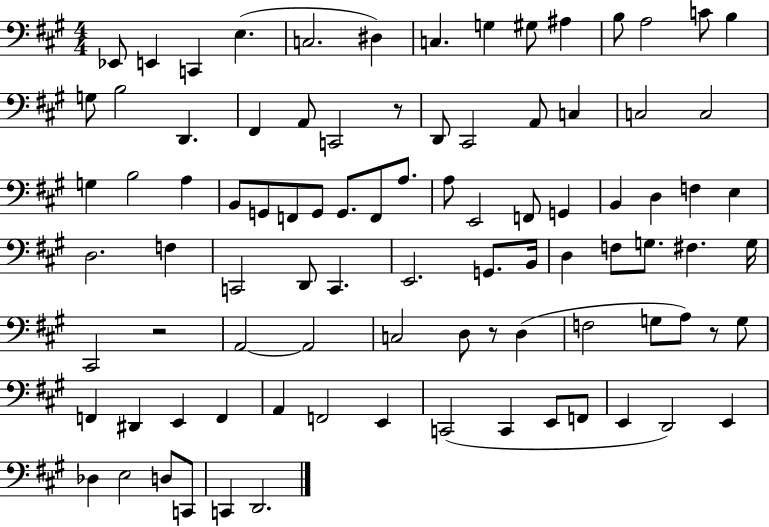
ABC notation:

X:1
T:
M:4/4
L:1/8
K:A clef=bass
_E,, =E,,2 =C,,2 (=E,3 | =C,6 ^D,2) | =C,3 =G,2 ^G, ^A,2 | B, A,4 =C B,2 |
=G, B,4 D,,3 | F,,2 A,, =C,,4 z | D,, C,,4 A,, =C,2 | =C,4 =C,4 |
=G,2 B,4 A,2 | B,, =G,, =F,, =G,, =G,,3/2 =F,, A,3/2 | A, E,,4 =F,, =G,,2 | B,,2 D,2 =F,2 E,2 |
D,6 =F,2 | =C,,4 D,, =C,,3 | E,,6 =G,,3/2 B,,/2 | D,2 =F, =G,3/2 ^F,3 =G,/2 |
C,,4 z4 | A,,4- A,,4 | =C,4 D, z (D,2 | =F,4 =G, A,) z =G, |
=F,,2 ^D,,2 E,,2 =F,,2 | A,,2 =F,,4 E,,2 | (=C,,4 =C,,2 E,, =F,, | E,,2 D,,4) E,,2 |
_D,2 E,4 =D, =C,, | =C,,2 D,,6 |]